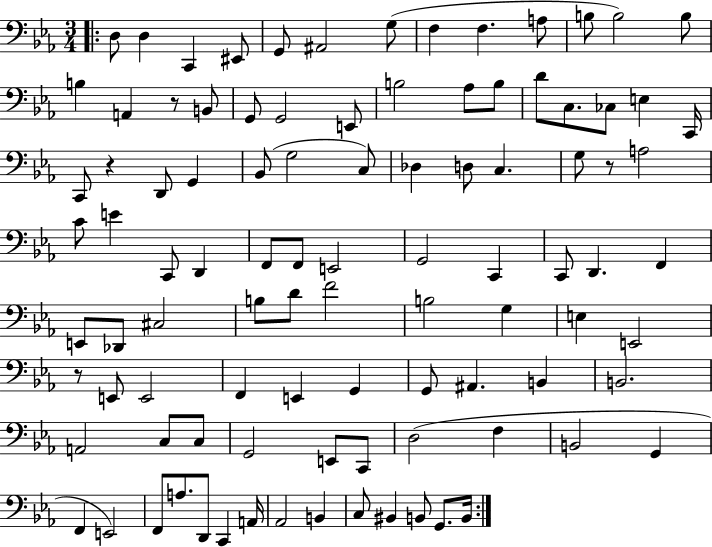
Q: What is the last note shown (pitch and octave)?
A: B2